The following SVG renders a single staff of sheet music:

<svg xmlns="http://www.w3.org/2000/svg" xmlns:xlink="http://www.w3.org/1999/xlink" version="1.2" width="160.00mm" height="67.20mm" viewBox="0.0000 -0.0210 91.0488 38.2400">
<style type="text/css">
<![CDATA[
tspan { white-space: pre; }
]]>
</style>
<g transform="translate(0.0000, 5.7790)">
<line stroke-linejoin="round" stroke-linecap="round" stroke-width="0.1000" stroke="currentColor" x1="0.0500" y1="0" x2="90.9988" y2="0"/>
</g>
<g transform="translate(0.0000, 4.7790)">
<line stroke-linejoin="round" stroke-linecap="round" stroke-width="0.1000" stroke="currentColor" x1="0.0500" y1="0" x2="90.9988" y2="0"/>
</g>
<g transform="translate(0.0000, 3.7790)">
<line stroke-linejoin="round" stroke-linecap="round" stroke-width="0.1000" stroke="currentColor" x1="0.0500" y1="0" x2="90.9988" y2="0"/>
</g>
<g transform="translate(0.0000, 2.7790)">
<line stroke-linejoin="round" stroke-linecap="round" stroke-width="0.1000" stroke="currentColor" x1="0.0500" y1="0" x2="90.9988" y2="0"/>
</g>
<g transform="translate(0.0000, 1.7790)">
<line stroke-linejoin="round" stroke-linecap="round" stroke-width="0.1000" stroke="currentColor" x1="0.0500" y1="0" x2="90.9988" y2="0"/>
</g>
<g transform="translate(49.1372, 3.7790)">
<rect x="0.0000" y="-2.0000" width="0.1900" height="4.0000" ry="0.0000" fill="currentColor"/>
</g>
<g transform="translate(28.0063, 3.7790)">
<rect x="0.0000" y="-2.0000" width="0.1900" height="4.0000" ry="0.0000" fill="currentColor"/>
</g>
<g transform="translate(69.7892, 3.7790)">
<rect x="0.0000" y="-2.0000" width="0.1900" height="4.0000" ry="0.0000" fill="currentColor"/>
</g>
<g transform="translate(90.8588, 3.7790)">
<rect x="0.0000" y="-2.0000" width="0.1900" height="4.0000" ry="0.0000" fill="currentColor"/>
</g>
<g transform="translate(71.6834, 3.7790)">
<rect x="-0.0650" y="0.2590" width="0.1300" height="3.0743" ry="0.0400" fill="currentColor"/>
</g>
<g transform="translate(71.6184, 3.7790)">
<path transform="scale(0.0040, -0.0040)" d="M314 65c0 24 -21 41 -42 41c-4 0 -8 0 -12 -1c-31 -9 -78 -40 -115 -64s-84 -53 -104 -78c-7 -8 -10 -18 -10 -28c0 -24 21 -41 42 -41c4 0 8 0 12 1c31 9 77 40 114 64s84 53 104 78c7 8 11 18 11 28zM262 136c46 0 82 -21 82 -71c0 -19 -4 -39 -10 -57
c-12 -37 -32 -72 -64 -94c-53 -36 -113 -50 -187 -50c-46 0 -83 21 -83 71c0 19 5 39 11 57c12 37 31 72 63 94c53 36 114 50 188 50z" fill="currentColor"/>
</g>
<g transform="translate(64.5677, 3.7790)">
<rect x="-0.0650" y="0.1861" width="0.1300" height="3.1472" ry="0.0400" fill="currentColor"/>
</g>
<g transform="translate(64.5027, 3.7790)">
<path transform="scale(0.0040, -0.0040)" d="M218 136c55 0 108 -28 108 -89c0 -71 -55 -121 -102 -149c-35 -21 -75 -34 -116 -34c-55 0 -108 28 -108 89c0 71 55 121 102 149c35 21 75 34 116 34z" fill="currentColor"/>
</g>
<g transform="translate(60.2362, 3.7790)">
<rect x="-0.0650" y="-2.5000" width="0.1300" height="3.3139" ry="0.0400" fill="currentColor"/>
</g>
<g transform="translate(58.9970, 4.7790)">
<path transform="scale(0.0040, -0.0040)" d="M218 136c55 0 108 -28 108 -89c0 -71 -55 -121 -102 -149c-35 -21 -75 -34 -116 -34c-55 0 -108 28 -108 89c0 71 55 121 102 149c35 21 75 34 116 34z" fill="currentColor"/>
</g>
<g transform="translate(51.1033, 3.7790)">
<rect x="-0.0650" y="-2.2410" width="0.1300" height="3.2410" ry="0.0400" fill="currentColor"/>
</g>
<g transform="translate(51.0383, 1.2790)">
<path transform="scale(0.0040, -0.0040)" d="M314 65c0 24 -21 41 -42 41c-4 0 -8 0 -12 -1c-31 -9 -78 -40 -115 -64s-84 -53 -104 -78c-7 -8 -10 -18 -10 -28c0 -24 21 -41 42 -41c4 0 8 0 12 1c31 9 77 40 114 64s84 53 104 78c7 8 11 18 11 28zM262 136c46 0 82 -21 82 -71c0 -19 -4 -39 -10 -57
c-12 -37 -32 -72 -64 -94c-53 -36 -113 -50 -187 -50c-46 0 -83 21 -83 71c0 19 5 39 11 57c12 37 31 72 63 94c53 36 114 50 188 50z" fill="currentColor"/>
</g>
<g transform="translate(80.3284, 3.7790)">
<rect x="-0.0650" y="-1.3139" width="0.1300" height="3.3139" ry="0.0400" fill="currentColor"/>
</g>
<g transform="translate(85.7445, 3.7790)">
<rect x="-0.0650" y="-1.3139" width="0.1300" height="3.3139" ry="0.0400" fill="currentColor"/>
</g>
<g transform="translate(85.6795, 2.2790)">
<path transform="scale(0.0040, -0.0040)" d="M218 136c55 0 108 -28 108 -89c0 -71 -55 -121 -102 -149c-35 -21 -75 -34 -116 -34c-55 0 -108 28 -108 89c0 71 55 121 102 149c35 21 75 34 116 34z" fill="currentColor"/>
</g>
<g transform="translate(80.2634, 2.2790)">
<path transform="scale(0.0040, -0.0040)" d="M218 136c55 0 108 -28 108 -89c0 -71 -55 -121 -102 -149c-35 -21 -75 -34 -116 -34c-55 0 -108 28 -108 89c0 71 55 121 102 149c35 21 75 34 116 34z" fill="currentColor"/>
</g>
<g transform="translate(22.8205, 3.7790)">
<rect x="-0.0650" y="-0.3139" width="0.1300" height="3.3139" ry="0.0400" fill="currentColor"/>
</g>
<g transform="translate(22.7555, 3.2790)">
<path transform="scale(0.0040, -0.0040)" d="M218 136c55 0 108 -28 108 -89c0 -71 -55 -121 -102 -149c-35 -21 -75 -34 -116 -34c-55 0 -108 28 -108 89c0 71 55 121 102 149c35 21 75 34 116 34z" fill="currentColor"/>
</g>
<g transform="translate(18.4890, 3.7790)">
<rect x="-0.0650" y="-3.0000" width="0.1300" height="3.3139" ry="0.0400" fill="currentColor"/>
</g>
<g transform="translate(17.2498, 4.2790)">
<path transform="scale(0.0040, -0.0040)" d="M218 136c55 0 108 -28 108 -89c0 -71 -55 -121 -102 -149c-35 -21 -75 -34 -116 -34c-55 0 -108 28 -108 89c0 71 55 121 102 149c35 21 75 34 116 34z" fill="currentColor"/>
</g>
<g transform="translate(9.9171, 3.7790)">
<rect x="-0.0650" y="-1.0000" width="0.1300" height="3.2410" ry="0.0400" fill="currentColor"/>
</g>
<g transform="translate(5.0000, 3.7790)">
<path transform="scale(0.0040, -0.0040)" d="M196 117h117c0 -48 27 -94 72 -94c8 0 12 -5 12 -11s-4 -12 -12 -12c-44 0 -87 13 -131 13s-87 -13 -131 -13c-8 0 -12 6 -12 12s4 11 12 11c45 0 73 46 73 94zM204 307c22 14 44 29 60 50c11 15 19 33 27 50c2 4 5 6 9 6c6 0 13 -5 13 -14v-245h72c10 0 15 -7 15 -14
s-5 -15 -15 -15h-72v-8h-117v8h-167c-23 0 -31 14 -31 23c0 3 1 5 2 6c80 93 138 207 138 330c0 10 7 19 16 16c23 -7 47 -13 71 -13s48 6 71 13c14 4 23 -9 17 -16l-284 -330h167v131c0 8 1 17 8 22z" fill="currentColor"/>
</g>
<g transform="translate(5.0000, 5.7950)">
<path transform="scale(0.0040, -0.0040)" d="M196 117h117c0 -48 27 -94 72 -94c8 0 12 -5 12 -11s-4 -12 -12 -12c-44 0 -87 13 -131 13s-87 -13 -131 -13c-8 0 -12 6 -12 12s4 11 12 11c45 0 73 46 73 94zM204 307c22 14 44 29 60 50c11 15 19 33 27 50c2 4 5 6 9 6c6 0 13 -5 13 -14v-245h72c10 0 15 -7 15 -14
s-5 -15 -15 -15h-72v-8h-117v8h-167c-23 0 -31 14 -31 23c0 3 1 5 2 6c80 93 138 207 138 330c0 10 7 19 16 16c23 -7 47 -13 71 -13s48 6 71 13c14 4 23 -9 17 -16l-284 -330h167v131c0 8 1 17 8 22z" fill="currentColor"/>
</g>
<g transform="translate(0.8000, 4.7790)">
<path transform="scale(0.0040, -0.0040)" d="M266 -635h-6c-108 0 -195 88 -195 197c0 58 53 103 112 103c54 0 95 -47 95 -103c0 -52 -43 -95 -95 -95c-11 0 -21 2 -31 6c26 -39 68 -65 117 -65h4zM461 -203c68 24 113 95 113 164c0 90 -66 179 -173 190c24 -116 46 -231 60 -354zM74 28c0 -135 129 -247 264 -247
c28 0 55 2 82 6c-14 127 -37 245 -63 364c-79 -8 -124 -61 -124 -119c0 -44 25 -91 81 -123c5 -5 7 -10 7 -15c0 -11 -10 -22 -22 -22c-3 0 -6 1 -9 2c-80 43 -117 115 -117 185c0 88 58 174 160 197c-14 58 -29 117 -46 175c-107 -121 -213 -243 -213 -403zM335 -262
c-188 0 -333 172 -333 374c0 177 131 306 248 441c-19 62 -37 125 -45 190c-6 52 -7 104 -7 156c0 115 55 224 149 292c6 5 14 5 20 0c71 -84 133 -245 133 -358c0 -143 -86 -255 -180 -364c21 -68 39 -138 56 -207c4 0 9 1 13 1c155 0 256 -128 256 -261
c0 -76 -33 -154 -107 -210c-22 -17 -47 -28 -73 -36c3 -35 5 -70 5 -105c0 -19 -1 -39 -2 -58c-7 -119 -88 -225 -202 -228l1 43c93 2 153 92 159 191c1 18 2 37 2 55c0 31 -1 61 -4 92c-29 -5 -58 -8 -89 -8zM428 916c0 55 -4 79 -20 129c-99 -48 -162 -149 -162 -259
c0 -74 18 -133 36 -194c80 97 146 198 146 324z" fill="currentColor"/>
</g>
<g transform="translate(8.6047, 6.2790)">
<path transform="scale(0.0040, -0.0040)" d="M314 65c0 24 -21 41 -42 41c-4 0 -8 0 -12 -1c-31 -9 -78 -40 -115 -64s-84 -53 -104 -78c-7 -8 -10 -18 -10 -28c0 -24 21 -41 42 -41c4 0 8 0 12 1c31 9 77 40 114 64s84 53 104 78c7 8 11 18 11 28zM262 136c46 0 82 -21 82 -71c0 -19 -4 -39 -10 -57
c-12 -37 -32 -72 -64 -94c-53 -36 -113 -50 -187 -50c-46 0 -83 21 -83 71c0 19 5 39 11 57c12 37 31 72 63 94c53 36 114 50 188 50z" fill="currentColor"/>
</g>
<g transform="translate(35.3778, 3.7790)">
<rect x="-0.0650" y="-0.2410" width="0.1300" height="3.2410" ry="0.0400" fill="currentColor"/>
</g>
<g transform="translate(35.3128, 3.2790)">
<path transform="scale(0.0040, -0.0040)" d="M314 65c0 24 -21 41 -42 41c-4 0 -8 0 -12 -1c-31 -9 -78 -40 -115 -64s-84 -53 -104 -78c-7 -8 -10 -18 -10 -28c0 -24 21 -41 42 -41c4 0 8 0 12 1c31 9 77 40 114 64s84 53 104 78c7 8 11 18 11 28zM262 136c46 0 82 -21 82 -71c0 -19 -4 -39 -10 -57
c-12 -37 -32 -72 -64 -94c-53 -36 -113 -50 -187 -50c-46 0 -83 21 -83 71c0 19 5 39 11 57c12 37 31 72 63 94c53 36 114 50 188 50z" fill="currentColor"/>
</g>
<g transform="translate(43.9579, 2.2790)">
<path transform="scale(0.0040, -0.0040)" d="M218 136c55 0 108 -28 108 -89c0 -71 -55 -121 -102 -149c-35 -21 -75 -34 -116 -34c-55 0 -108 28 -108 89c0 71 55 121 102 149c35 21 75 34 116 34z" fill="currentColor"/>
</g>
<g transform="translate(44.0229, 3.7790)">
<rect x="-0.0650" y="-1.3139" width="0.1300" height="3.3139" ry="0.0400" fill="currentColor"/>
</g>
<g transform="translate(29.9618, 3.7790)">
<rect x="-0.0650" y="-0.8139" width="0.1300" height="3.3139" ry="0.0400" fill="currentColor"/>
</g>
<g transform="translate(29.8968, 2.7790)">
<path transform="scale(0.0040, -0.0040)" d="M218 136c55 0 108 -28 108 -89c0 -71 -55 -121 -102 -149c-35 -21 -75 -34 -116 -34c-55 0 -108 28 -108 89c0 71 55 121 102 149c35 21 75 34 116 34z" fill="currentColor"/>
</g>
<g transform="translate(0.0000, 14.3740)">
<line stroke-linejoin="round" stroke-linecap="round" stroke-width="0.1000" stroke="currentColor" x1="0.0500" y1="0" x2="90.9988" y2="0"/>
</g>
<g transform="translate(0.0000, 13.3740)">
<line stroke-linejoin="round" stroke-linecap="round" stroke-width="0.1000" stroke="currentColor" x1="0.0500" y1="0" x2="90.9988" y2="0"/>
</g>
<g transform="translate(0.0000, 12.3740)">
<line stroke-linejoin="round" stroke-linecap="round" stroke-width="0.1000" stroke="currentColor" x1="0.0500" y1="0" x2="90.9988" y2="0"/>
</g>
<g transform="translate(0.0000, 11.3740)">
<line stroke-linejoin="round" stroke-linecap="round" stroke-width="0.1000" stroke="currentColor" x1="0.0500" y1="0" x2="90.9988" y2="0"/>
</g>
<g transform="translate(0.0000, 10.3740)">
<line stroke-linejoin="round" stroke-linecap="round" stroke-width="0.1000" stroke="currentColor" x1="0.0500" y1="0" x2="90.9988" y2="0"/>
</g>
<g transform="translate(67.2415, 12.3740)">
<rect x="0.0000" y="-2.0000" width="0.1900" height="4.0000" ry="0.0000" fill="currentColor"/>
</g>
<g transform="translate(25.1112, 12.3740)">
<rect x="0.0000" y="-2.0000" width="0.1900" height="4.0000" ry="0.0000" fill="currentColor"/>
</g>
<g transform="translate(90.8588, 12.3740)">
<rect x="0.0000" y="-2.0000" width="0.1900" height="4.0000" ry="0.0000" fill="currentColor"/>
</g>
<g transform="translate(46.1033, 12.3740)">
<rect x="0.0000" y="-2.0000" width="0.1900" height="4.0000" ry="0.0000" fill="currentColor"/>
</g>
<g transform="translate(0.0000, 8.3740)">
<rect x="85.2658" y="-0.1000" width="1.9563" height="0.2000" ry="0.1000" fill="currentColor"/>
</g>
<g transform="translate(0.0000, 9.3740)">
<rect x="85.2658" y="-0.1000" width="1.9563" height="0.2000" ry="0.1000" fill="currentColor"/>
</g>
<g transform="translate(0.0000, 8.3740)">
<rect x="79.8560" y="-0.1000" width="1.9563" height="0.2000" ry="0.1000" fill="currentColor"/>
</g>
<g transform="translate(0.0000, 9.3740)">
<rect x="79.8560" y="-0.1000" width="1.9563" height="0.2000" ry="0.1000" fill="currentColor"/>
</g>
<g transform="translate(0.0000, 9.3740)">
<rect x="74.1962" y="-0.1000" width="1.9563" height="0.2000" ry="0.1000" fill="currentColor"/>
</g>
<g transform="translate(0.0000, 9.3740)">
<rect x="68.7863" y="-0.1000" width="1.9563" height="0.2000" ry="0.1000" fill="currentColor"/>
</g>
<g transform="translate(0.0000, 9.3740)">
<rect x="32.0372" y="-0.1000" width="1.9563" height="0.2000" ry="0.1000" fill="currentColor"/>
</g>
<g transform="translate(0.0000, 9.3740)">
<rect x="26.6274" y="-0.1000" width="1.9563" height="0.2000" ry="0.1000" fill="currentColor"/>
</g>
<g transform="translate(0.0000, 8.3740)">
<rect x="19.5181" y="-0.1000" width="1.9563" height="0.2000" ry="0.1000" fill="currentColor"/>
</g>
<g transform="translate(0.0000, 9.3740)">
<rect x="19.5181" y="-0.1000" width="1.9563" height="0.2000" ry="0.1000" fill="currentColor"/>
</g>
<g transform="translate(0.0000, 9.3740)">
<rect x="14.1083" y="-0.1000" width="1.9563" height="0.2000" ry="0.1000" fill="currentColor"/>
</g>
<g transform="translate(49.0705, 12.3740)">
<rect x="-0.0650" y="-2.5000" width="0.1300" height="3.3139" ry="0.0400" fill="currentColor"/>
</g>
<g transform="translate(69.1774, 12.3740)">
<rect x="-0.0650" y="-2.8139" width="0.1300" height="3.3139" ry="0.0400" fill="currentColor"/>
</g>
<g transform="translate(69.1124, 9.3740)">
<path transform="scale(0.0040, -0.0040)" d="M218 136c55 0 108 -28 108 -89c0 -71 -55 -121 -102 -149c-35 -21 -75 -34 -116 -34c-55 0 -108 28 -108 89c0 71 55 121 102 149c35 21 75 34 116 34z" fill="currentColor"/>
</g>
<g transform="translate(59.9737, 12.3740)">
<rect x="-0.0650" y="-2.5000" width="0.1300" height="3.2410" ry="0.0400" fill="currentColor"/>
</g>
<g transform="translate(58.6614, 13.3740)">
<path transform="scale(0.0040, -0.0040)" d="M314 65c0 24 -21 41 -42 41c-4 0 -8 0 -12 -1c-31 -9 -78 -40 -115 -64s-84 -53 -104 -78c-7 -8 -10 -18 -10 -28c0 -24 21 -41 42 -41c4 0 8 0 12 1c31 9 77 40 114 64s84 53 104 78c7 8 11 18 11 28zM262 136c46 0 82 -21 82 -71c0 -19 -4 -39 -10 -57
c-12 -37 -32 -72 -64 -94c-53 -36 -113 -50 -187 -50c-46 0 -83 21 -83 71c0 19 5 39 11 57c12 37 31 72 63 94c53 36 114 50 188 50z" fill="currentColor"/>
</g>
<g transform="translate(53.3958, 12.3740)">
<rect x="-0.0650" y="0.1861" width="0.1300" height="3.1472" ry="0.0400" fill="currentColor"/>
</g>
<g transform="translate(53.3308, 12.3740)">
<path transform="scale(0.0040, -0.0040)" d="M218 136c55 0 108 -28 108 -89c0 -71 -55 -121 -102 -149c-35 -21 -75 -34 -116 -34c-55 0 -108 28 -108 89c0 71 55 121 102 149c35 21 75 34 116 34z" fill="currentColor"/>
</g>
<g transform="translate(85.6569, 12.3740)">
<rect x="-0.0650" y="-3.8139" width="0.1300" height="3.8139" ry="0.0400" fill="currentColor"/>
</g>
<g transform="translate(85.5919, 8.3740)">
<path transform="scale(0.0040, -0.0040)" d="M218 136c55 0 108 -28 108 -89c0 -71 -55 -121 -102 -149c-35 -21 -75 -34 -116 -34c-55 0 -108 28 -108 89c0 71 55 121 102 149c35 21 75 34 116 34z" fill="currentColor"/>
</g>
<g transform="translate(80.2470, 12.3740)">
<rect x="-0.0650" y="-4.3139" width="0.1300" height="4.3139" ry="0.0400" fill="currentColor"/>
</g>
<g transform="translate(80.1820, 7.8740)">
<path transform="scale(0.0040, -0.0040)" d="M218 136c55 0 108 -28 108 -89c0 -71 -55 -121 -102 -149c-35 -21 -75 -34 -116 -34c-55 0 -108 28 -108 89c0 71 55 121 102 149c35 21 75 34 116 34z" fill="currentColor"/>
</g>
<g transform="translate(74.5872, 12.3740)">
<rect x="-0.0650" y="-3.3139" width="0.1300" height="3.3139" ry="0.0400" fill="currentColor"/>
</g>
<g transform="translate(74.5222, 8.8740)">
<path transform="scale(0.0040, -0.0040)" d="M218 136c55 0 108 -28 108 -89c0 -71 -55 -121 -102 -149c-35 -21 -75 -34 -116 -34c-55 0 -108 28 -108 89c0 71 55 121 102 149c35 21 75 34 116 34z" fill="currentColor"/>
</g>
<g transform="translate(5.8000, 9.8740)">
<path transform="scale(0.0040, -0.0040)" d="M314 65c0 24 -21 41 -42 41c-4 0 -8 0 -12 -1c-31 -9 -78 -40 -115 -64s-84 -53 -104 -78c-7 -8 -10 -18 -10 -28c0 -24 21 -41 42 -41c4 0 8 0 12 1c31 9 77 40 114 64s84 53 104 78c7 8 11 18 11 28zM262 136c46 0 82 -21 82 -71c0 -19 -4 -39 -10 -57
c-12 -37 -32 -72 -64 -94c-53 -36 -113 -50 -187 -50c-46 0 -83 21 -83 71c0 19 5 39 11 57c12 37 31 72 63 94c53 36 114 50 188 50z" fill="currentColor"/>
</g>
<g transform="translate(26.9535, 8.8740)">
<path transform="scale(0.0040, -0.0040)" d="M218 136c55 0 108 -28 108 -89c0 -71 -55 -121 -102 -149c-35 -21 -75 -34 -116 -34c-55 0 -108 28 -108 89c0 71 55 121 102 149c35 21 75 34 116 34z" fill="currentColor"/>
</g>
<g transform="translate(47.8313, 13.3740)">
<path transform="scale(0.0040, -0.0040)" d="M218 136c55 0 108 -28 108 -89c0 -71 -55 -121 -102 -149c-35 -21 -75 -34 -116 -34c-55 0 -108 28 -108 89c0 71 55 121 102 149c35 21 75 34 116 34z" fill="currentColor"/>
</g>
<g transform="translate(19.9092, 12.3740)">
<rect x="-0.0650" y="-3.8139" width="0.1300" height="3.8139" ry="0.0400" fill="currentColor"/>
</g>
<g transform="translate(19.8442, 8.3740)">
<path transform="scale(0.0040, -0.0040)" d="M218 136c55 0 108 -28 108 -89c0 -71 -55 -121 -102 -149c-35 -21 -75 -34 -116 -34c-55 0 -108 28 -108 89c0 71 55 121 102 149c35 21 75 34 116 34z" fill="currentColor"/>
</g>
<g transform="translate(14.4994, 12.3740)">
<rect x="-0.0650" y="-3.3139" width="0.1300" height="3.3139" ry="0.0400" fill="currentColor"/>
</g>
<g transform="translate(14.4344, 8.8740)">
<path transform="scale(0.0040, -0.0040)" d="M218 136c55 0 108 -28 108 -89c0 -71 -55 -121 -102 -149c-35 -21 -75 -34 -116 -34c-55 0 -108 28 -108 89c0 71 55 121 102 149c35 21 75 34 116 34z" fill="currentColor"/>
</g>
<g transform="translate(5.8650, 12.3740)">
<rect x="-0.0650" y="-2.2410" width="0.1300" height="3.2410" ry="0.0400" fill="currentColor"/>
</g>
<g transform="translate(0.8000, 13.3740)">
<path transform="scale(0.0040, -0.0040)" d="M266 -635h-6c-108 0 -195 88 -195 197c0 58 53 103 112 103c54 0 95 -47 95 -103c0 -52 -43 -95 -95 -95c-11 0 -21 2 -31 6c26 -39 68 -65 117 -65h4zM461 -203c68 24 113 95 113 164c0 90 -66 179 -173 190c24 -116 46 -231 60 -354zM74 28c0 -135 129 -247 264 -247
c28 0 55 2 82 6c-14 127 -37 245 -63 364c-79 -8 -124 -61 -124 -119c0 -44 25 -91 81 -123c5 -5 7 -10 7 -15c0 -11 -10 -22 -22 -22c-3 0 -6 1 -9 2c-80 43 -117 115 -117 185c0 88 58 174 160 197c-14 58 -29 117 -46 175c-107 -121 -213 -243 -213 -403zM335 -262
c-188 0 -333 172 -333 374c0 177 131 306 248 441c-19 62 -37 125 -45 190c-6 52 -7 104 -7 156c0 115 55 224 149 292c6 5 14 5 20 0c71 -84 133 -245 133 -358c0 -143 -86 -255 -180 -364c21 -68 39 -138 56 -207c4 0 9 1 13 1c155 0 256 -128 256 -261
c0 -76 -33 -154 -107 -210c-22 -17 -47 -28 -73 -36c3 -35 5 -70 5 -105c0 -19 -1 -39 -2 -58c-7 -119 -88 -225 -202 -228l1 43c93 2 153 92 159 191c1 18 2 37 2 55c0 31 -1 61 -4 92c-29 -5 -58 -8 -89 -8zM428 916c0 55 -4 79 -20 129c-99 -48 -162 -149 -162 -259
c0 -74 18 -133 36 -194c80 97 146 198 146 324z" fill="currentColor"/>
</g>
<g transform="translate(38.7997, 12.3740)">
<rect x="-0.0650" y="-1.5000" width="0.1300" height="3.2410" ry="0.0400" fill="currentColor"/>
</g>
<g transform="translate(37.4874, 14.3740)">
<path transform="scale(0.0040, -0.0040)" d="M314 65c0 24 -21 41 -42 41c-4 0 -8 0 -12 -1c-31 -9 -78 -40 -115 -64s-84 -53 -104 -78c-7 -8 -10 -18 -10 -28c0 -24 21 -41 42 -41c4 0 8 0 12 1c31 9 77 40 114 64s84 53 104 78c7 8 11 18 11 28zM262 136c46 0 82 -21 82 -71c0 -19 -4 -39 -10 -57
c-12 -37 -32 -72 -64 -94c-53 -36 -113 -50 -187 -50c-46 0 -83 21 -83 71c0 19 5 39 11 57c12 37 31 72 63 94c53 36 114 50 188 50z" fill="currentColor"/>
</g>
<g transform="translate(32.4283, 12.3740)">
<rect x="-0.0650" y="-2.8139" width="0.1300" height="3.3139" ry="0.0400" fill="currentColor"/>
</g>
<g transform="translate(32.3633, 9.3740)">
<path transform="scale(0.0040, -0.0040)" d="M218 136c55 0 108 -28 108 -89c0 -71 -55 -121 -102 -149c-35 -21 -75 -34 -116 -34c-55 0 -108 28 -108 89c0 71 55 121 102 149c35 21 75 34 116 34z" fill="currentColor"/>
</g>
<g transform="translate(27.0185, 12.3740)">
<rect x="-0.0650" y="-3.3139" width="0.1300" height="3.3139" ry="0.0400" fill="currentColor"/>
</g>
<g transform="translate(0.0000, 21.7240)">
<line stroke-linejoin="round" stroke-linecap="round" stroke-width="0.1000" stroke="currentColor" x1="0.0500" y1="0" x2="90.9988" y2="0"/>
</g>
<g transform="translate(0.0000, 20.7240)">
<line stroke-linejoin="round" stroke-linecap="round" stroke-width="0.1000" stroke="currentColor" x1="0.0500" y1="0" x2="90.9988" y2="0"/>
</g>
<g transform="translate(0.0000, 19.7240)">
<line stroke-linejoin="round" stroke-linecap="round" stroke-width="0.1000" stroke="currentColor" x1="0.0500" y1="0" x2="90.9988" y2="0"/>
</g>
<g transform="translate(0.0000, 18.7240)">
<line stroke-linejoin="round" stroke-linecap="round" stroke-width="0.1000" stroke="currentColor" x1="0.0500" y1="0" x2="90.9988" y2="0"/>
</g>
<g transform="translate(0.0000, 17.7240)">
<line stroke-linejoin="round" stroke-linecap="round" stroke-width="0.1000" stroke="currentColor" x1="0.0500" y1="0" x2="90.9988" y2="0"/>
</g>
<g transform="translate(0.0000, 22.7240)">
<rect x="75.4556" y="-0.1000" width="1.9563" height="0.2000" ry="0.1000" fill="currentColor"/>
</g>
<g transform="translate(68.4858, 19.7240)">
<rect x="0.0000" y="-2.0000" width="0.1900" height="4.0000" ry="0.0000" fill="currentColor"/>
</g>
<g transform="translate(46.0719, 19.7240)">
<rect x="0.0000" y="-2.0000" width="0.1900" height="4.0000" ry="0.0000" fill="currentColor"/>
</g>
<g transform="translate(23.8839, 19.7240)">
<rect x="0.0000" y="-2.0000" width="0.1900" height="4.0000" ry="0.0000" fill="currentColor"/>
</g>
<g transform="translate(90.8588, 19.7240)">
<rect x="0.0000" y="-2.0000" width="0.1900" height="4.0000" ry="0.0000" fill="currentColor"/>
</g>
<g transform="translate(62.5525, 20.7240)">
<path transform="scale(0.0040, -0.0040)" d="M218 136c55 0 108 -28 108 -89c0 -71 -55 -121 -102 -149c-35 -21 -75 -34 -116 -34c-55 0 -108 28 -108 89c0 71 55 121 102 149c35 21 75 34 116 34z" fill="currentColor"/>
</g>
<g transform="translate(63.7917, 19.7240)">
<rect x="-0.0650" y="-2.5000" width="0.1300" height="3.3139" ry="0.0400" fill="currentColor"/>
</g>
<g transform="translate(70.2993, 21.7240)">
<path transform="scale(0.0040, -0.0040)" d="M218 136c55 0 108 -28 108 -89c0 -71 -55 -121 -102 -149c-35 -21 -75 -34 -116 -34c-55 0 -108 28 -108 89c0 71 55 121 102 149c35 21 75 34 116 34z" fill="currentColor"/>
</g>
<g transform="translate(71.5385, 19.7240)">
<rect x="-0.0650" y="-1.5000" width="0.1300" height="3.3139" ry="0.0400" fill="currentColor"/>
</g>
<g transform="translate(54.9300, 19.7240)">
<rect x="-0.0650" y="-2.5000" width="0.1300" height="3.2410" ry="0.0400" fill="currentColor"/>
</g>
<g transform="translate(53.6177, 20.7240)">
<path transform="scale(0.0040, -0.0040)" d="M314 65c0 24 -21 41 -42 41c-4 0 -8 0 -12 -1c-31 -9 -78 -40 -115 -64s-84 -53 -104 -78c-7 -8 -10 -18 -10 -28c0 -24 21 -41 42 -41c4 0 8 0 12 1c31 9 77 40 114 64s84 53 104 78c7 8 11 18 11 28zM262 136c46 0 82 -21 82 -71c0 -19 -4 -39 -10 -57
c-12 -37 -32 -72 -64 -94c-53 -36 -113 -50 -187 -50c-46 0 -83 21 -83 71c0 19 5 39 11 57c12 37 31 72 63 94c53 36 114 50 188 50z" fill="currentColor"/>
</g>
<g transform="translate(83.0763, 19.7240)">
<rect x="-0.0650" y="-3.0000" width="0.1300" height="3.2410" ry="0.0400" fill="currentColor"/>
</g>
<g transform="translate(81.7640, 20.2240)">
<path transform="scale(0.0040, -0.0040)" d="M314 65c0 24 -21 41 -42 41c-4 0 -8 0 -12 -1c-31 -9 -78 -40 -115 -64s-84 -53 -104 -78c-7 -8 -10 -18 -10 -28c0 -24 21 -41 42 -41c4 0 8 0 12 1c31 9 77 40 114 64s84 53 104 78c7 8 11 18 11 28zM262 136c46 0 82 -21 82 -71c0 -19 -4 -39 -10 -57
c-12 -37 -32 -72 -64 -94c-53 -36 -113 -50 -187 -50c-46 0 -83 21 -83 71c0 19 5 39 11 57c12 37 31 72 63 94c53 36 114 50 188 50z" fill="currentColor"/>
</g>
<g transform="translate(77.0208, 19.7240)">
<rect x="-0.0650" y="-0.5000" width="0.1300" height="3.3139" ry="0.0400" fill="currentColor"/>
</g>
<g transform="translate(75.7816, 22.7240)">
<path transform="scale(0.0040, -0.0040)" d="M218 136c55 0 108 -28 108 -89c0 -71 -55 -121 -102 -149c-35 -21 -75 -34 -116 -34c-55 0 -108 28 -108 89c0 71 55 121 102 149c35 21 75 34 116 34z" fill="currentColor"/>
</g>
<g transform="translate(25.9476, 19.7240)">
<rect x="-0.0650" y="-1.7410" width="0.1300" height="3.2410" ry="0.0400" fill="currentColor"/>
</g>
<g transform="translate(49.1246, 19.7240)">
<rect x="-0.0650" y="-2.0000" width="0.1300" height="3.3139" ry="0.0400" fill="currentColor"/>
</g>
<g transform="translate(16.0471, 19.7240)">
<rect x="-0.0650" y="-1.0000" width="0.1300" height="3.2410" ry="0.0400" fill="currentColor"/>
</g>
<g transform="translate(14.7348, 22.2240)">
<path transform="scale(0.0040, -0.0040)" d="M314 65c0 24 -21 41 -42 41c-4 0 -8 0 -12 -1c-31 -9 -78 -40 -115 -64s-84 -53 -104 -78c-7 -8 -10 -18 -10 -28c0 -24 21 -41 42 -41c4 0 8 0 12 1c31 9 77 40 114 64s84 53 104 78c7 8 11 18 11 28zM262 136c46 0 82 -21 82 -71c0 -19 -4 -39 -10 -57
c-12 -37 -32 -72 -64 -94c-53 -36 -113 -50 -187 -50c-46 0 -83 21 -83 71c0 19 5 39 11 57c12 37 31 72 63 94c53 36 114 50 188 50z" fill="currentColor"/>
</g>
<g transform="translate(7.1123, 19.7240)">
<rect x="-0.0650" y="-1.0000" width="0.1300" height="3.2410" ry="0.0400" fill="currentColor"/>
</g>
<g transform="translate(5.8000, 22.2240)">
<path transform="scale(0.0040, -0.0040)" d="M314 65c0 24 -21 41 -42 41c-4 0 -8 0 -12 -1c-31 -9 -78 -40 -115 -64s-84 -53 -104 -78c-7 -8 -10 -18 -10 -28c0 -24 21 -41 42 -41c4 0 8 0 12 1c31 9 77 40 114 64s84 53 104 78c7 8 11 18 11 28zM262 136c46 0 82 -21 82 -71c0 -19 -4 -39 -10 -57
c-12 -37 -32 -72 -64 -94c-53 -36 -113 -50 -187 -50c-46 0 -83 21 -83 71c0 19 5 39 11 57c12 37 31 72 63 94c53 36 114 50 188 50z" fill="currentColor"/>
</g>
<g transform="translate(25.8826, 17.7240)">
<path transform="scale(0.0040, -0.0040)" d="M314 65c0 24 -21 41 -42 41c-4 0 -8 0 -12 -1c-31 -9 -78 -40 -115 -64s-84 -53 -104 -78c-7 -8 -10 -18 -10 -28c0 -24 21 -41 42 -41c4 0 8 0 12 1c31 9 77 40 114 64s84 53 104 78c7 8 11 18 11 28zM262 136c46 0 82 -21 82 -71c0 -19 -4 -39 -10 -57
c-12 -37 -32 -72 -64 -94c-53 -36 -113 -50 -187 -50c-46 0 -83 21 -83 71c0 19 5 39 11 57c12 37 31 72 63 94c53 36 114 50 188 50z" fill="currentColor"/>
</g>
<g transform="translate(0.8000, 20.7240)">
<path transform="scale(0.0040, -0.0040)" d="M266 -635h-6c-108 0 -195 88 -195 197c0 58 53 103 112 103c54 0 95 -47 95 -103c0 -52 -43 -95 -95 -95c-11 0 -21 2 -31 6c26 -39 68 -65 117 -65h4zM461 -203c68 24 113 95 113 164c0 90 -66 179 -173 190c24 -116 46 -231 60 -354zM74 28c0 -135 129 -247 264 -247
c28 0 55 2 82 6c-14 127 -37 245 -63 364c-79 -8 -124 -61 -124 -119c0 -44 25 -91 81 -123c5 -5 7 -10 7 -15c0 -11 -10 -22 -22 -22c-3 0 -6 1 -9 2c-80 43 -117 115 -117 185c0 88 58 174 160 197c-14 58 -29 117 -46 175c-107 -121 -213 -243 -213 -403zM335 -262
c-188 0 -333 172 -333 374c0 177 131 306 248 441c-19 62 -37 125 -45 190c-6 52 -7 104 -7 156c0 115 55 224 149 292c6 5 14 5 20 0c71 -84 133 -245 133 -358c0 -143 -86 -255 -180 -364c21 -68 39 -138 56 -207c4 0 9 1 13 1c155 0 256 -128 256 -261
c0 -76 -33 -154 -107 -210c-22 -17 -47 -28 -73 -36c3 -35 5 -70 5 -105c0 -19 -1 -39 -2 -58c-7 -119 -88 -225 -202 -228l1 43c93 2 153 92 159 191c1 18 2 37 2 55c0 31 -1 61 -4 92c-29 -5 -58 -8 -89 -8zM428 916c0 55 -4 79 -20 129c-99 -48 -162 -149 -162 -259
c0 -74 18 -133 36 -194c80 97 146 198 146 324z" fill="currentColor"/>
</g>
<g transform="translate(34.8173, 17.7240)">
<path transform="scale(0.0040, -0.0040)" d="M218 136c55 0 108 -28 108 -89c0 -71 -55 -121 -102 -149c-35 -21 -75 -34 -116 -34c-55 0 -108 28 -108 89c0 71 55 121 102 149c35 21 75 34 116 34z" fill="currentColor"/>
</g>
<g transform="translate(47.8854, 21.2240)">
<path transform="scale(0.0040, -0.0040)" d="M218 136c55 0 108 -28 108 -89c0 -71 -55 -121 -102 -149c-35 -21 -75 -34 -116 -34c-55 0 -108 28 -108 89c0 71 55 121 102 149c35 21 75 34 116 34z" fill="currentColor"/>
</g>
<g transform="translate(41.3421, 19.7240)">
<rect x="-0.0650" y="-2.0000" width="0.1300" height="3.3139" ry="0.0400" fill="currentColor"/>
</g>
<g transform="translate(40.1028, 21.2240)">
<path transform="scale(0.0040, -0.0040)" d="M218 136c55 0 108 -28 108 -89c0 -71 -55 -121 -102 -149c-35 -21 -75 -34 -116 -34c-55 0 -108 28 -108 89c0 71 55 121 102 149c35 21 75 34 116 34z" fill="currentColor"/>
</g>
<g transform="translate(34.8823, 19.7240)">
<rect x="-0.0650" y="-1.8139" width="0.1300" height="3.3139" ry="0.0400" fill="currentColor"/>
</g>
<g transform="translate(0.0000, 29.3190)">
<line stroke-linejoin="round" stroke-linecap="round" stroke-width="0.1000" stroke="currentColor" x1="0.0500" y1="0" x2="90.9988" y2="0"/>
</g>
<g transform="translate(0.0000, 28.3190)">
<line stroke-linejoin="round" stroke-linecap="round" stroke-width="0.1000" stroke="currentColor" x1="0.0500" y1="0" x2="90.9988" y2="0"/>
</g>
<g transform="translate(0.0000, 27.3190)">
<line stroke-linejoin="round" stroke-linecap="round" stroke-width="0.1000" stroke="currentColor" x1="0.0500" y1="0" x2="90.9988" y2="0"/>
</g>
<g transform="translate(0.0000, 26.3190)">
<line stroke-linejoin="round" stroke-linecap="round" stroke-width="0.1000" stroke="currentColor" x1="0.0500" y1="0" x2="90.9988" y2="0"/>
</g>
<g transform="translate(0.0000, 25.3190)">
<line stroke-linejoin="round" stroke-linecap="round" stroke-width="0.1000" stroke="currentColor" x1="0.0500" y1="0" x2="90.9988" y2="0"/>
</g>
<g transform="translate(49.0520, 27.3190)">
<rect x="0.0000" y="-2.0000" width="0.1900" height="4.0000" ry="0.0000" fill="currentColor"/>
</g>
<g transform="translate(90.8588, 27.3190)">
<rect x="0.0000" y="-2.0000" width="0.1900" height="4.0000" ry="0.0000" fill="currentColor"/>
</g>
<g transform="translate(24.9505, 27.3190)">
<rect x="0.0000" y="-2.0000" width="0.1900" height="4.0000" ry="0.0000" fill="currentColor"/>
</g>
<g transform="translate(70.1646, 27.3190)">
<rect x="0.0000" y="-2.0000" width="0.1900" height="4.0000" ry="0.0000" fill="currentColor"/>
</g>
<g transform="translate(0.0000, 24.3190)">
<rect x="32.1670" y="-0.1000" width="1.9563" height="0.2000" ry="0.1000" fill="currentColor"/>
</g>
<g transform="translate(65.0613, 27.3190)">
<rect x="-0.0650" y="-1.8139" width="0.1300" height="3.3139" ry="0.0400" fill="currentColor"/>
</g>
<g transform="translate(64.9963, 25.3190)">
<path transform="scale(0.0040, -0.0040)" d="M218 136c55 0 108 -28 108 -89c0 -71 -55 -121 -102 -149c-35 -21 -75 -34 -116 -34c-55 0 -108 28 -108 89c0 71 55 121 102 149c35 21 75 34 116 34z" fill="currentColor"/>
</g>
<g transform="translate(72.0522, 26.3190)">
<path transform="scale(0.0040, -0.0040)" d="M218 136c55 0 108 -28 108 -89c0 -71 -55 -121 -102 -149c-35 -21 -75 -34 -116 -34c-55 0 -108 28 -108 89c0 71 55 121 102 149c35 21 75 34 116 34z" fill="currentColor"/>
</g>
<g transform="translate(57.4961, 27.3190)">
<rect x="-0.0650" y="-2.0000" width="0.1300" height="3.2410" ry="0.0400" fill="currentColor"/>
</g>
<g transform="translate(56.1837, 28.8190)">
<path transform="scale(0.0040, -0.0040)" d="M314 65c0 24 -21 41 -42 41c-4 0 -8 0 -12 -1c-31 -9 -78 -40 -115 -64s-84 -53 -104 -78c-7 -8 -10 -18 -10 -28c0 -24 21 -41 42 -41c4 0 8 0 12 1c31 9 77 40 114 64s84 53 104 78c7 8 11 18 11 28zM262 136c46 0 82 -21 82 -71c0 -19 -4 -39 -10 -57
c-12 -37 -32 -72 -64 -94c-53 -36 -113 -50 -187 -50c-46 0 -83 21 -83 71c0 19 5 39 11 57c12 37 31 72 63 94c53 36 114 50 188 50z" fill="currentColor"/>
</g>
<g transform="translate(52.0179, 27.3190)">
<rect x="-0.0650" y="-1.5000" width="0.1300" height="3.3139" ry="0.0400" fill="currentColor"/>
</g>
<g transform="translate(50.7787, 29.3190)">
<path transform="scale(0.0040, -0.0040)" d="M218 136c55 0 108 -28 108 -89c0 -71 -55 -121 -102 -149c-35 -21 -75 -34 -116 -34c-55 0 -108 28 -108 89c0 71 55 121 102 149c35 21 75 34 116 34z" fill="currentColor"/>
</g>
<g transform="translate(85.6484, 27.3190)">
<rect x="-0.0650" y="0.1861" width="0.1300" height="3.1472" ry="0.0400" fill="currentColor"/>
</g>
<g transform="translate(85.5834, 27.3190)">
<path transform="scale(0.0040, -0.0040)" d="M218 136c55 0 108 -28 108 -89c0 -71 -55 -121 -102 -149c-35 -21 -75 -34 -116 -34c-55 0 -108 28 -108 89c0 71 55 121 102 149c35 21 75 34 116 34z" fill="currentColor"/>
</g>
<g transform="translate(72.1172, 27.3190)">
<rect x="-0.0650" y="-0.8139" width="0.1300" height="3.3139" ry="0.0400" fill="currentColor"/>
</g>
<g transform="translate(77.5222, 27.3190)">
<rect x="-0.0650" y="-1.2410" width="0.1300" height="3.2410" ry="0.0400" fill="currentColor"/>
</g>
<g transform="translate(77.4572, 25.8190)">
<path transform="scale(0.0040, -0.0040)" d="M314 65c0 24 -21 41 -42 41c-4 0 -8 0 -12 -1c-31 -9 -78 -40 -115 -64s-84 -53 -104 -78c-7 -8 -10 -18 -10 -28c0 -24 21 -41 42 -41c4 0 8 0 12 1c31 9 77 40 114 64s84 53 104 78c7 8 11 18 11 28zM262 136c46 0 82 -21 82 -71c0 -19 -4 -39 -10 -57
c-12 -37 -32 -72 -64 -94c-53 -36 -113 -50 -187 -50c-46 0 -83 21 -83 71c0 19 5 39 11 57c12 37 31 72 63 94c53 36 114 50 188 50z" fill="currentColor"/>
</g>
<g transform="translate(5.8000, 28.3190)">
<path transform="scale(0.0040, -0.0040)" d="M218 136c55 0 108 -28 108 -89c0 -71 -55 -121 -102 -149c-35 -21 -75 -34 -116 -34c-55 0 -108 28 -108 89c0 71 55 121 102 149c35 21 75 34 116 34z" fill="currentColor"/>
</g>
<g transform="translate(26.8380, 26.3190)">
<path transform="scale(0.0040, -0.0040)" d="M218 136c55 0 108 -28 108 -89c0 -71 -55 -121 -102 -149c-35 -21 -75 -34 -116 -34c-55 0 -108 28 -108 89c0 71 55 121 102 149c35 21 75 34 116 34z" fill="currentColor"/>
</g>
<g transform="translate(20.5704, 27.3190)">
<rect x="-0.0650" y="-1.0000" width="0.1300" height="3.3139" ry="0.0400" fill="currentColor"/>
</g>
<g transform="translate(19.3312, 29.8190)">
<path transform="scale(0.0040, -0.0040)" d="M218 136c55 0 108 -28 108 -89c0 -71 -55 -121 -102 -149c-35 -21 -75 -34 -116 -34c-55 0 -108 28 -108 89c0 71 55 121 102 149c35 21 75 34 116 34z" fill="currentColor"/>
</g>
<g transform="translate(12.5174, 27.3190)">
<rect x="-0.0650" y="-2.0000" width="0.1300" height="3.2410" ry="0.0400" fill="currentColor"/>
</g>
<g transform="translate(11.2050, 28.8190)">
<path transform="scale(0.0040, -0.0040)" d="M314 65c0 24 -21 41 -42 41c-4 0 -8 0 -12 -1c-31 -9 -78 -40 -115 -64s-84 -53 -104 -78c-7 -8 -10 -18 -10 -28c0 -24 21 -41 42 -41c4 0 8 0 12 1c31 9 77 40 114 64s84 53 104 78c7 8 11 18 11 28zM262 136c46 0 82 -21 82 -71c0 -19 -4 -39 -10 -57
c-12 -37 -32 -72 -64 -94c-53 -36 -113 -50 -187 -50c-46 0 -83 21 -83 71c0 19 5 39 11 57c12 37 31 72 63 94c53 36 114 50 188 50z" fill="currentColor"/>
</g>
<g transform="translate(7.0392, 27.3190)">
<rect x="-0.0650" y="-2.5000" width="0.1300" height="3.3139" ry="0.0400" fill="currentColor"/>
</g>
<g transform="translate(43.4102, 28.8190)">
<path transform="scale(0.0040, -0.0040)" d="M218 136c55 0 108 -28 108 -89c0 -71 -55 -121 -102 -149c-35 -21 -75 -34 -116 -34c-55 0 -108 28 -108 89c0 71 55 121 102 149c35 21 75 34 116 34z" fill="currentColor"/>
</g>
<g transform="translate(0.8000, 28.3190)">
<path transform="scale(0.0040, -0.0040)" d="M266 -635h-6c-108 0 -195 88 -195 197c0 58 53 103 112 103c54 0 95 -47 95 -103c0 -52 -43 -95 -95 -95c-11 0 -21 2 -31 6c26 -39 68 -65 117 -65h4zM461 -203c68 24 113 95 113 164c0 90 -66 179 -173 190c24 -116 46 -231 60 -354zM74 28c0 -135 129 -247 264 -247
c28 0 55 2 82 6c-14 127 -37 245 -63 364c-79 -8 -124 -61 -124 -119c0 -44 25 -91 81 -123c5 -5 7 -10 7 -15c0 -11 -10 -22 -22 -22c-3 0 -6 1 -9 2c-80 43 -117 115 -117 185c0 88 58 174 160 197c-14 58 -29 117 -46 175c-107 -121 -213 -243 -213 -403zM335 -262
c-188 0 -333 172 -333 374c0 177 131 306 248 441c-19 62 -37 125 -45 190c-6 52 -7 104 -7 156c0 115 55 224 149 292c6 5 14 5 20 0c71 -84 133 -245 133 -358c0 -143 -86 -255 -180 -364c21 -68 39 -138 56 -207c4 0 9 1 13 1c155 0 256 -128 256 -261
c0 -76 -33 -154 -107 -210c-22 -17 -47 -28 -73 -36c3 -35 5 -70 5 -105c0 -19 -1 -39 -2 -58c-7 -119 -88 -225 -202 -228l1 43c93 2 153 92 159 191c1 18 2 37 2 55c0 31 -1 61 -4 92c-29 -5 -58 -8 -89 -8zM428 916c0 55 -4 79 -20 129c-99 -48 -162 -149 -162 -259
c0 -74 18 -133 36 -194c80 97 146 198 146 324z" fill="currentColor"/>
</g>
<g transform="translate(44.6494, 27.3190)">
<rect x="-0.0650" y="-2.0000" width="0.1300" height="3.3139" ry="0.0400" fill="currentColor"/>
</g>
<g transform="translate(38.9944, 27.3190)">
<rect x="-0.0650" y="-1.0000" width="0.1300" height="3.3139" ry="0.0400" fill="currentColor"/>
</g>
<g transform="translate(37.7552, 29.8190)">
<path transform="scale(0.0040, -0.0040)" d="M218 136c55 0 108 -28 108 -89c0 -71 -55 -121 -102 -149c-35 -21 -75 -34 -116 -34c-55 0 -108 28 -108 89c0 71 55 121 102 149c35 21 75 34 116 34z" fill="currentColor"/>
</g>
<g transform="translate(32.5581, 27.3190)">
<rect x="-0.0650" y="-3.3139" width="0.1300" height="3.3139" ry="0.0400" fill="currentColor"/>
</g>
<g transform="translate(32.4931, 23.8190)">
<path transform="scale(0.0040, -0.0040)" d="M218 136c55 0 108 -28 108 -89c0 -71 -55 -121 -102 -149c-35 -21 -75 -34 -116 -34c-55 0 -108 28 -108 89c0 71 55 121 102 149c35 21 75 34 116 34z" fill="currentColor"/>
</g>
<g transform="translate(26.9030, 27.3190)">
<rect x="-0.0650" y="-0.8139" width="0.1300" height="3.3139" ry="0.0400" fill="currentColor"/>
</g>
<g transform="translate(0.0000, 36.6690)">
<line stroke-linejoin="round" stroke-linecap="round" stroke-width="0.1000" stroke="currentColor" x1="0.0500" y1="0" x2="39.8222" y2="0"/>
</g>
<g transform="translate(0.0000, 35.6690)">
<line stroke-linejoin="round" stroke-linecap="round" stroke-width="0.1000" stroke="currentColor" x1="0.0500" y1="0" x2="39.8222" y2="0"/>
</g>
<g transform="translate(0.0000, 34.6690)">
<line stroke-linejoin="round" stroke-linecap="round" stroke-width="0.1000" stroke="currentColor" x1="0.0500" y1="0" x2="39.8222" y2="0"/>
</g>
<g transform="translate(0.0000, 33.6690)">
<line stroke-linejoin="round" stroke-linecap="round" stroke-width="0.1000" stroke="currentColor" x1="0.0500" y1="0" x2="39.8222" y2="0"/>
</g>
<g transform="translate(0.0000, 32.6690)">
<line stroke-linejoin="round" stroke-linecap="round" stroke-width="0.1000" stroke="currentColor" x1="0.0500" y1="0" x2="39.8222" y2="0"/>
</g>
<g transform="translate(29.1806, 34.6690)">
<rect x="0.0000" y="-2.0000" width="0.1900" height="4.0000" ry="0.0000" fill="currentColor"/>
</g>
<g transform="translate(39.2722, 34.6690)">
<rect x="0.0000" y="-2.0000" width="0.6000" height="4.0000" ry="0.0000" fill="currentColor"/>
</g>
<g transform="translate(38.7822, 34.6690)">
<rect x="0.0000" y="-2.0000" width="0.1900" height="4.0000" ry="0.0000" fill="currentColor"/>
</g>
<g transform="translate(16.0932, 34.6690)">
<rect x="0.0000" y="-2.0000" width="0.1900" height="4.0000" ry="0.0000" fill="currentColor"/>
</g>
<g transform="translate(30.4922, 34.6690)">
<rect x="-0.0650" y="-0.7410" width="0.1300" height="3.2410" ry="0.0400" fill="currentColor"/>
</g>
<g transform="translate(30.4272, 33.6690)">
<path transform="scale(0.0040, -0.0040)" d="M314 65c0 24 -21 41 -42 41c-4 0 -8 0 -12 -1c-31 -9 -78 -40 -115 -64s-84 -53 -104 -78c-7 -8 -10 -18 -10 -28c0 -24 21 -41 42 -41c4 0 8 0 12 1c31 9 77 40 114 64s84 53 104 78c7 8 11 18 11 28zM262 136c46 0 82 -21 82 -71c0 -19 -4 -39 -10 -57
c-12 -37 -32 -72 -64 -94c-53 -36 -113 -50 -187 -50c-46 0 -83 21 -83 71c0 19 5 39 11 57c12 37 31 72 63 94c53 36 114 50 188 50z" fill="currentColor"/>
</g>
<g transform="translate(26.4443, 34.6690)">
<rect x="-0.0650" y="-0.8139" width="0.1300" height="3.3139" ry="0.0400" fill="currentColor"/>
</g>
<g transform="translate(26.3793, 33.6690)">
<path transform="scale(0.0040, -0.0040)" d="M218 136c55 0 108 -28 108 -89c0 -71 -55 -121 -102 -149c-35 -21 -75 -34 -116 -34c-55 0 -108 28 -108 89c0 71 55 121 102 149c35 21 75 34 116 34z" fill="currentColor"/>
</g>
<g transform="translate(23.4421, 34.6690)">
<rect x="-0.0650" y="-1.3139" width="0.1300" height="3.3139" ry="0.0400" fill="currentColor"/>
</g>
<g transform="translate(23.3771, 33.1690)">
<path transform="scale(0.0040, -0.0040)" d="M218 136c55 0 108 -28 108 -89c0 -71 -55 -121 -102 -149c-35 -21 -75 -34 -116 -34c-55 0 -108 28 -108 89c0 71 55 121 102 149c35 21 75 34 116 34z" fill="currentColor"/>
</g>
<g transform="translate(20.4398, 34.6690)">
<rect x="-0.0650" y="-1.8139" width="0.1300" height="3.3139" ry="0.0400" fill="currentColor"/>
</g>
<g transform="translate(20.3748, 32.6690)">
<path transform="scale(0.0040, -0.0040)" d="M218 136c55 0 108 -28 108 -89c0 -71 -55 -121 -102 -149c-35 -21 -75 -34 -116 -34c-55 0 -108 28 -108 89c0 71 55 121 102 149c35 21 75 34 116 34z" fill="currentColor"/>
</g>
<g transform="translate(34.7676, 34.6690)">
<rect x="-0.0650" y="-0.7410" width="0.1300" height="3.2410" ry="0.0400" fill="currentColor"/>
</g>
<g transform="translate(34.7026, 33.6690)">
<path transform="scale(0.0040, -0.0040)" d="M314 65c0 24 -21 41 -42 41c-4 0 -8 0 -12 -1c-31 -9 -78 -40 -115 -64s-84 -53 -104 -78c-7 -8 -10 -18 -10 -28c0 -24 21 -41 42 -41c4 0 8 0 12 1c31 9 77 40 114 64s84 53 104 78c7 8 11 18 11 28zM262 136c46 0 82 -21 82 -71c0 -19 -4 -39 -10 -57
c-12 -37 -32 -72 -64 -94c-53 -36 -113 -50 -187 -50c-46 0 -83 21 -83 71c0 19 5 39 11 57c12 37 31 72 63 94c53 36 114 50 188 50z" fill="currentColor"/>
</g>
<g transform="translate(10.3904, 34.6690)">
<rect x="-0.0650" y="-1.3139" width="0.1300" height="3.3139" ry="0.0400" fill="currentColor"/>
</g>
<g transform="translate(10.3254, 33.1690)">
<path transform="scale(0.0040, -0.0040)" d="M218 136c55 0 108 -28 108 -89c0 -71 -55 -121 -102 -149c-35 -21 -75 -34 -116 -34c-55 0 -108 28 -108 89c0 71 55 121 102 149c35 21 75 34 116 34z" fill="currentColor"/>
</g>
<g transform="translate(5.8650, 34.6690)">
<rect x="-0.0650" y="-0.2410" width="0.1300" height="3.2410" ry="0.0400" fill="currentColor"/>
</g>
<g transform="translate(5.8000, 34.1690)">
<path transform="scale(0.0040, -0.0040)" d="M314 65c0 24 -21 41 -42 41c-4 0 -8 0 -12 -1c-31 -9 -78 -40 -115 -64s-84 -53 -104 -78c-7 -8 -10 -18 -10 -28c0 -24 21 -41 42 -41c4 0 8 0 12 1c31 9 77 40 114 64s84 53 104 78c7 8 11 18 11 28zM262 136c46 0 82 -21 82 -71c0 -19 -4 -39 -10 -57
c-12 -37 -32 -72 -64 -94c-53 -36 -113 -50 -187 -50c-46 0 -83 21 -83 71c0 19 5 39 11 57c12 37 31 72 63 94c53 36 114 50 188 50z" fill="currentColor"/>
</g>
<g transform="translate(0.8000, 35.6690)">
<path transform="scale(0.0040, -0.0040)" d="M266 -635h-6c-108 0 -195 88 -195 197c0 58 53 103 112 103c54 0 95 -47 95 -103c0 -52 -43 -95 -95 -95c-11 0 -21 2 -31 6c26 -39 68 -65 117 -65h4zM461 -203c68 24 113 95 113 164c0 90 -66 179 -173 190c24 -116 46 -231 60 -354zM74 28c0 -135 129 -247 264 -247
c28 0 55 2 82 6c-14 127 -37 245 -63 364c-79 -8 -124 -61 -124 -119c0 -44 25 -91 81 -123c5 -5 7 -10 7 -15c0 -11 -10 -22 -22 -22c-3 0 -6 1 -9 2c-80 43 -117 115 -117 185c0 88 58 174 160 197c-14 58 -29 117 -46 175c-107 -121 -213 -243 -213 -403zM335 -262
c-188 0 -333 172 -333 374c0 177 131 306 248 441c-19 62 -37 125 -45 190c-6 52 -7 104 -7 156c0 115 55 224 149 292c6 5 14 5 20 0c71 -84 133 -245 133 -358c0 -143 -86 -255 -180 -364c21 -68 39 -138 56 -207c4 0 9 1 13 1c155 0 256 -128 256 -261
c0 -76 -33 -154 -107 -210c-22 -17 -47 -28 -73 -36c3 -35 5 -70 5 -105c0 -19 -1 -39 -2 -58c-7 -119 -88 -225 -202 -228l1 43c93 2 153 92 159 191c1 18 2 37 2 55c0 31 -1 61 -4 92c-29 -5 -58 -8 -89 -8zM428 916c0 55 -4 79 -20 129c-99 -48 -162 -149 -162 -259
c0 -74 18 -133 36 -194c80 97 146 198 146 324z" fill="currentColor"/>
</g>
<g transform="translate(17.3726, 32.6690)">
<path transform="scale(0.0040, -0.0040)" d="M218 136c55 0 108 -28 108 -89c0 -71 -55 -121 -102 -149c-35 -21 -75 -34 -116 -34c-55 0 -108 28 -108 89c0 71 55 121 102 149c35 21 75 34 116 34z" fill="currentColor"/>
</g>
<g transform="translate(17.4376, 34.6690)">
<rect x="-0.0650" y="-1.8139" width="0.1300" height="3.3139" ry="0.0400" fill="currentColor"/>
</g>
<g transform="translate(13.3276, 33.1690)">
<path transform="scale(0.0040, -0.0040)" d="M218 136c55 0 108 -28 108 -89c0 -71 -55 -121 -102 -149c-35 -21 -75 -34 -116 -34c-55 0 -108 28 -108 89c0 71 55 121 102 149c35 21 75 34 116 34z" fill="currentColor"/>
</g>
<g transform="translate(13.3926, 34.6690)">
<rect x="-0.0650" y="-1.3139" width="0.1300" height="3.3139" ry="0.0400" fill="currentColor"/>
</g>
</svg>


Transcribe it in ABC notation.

X:1
T:
M:4/4
L:1/8
K:C
D4 A2 c2 | d2 c4 e2 | g4 G2 B2 | B4 e2 e2 |
g4 b2 c'2 | b2 a2 E4 | G2 B2 G4 | a2 b2 d'2 c'2 |
D4 D4 | f4 f2 F2 | F2 G4 G2 | E2 C2 A4 |
G2 F4 D2 | d2 b2 D2 F2 | E2 F4 f2 | d2 e4 B2 |
c4 e2 e2 | f2 f2 e2 d2 | d4 d4 |]